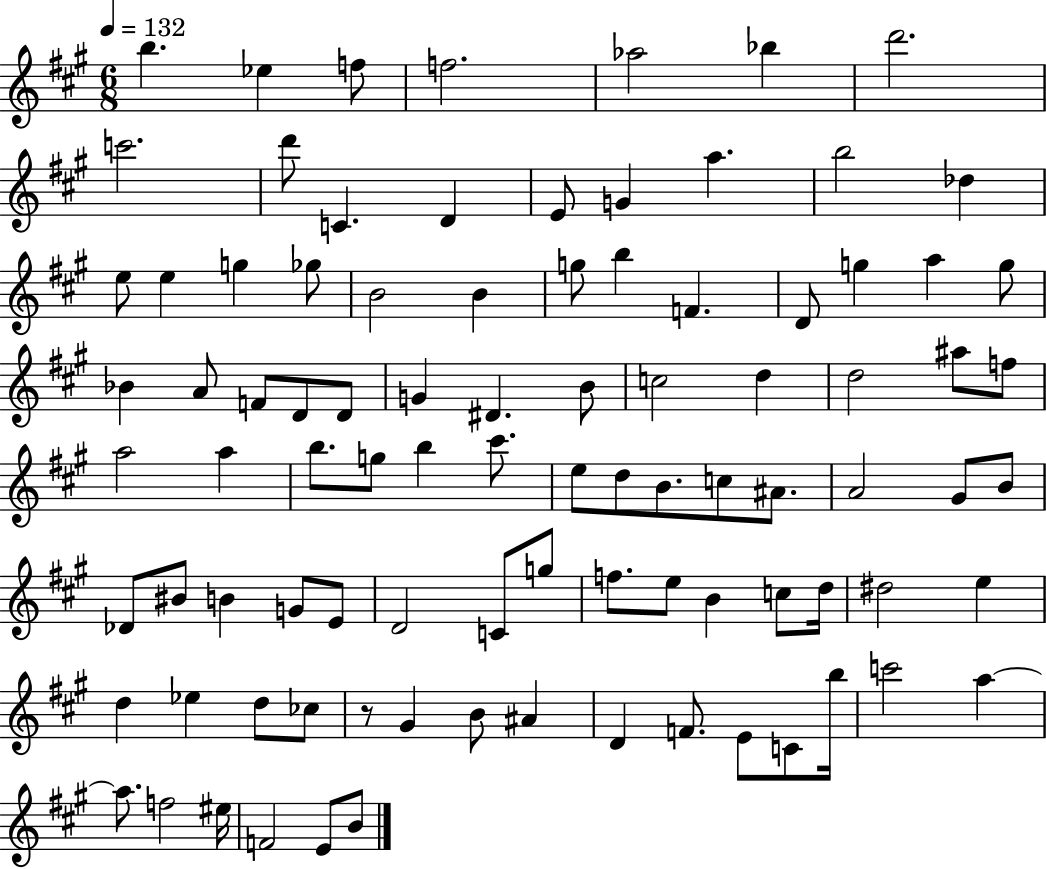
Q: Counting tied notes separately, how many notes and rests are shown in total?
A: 92